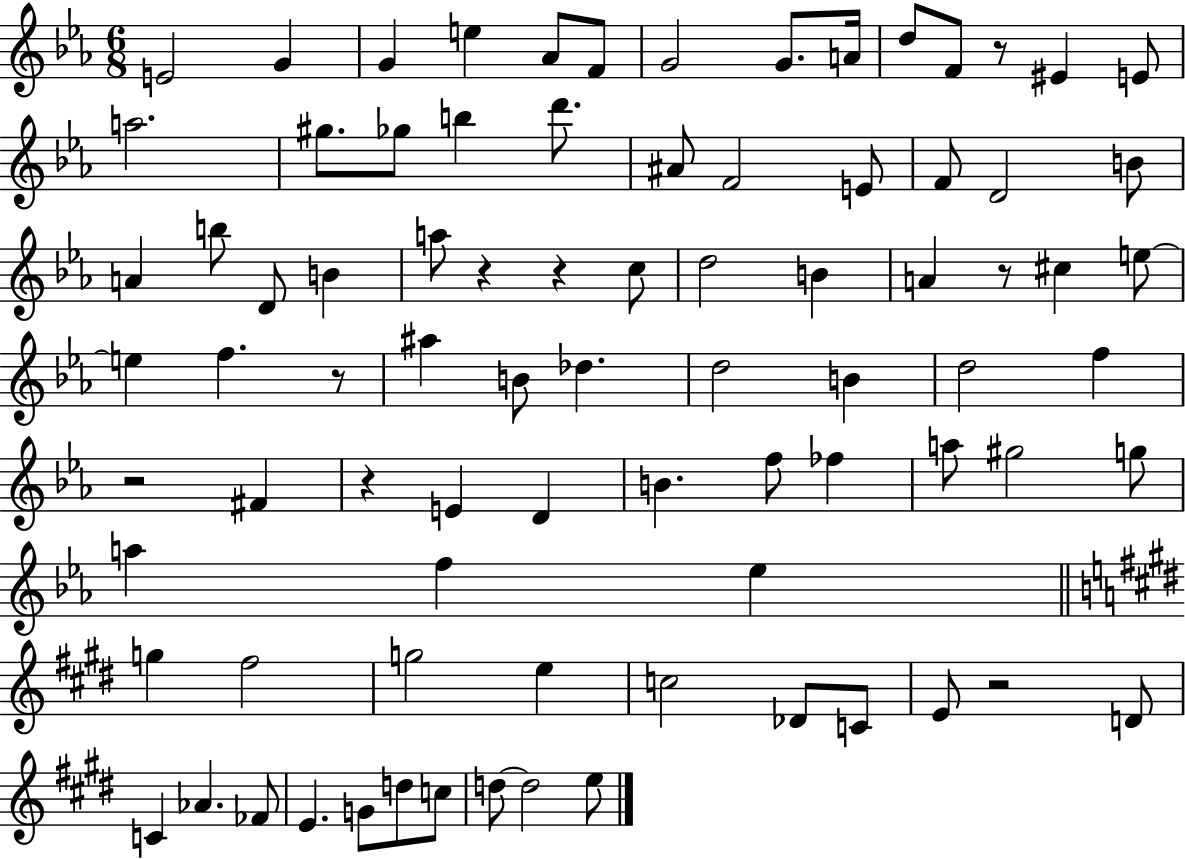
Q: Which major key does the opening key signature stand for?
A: Eb major